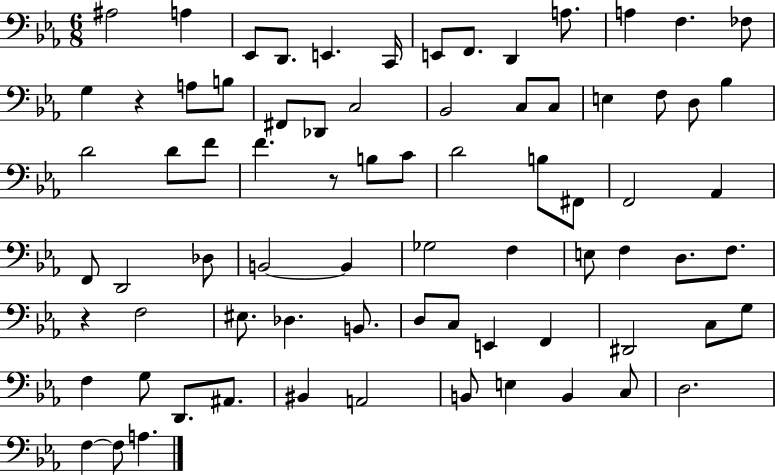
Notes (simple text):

A#3/h A3/q Eb2/e D2/e. E2/q. C2/s E2/e F2/e. D2/q A3/e. A3/q F3/q. Fb3/e G3/q R/q A3/e B3/e F#2/e Db2/e C3/h Bb2/h C3/e C3/e E3/q F3/e D3/e Bb3/q D4/h D4/e F4/e F4/q. R/e B3/e C4/e D4/h B3/e F#2/e F2/h Ab2/q F2/e D2/h Db3/e B2/h B2/q Gb3/h F3/q E3/e F3/q D3/e. F3/e. R/q F3/h E#3/e. Db3/q. B2/e. D3/e C3/e E2/q F2/q D#2/h C3/e G3/e F3/q G3/e D2/e. A#2/e. B#2/q A2/h B2/e E3/q B2/q C3/e D3/h. F3/q F3/e A3/q.